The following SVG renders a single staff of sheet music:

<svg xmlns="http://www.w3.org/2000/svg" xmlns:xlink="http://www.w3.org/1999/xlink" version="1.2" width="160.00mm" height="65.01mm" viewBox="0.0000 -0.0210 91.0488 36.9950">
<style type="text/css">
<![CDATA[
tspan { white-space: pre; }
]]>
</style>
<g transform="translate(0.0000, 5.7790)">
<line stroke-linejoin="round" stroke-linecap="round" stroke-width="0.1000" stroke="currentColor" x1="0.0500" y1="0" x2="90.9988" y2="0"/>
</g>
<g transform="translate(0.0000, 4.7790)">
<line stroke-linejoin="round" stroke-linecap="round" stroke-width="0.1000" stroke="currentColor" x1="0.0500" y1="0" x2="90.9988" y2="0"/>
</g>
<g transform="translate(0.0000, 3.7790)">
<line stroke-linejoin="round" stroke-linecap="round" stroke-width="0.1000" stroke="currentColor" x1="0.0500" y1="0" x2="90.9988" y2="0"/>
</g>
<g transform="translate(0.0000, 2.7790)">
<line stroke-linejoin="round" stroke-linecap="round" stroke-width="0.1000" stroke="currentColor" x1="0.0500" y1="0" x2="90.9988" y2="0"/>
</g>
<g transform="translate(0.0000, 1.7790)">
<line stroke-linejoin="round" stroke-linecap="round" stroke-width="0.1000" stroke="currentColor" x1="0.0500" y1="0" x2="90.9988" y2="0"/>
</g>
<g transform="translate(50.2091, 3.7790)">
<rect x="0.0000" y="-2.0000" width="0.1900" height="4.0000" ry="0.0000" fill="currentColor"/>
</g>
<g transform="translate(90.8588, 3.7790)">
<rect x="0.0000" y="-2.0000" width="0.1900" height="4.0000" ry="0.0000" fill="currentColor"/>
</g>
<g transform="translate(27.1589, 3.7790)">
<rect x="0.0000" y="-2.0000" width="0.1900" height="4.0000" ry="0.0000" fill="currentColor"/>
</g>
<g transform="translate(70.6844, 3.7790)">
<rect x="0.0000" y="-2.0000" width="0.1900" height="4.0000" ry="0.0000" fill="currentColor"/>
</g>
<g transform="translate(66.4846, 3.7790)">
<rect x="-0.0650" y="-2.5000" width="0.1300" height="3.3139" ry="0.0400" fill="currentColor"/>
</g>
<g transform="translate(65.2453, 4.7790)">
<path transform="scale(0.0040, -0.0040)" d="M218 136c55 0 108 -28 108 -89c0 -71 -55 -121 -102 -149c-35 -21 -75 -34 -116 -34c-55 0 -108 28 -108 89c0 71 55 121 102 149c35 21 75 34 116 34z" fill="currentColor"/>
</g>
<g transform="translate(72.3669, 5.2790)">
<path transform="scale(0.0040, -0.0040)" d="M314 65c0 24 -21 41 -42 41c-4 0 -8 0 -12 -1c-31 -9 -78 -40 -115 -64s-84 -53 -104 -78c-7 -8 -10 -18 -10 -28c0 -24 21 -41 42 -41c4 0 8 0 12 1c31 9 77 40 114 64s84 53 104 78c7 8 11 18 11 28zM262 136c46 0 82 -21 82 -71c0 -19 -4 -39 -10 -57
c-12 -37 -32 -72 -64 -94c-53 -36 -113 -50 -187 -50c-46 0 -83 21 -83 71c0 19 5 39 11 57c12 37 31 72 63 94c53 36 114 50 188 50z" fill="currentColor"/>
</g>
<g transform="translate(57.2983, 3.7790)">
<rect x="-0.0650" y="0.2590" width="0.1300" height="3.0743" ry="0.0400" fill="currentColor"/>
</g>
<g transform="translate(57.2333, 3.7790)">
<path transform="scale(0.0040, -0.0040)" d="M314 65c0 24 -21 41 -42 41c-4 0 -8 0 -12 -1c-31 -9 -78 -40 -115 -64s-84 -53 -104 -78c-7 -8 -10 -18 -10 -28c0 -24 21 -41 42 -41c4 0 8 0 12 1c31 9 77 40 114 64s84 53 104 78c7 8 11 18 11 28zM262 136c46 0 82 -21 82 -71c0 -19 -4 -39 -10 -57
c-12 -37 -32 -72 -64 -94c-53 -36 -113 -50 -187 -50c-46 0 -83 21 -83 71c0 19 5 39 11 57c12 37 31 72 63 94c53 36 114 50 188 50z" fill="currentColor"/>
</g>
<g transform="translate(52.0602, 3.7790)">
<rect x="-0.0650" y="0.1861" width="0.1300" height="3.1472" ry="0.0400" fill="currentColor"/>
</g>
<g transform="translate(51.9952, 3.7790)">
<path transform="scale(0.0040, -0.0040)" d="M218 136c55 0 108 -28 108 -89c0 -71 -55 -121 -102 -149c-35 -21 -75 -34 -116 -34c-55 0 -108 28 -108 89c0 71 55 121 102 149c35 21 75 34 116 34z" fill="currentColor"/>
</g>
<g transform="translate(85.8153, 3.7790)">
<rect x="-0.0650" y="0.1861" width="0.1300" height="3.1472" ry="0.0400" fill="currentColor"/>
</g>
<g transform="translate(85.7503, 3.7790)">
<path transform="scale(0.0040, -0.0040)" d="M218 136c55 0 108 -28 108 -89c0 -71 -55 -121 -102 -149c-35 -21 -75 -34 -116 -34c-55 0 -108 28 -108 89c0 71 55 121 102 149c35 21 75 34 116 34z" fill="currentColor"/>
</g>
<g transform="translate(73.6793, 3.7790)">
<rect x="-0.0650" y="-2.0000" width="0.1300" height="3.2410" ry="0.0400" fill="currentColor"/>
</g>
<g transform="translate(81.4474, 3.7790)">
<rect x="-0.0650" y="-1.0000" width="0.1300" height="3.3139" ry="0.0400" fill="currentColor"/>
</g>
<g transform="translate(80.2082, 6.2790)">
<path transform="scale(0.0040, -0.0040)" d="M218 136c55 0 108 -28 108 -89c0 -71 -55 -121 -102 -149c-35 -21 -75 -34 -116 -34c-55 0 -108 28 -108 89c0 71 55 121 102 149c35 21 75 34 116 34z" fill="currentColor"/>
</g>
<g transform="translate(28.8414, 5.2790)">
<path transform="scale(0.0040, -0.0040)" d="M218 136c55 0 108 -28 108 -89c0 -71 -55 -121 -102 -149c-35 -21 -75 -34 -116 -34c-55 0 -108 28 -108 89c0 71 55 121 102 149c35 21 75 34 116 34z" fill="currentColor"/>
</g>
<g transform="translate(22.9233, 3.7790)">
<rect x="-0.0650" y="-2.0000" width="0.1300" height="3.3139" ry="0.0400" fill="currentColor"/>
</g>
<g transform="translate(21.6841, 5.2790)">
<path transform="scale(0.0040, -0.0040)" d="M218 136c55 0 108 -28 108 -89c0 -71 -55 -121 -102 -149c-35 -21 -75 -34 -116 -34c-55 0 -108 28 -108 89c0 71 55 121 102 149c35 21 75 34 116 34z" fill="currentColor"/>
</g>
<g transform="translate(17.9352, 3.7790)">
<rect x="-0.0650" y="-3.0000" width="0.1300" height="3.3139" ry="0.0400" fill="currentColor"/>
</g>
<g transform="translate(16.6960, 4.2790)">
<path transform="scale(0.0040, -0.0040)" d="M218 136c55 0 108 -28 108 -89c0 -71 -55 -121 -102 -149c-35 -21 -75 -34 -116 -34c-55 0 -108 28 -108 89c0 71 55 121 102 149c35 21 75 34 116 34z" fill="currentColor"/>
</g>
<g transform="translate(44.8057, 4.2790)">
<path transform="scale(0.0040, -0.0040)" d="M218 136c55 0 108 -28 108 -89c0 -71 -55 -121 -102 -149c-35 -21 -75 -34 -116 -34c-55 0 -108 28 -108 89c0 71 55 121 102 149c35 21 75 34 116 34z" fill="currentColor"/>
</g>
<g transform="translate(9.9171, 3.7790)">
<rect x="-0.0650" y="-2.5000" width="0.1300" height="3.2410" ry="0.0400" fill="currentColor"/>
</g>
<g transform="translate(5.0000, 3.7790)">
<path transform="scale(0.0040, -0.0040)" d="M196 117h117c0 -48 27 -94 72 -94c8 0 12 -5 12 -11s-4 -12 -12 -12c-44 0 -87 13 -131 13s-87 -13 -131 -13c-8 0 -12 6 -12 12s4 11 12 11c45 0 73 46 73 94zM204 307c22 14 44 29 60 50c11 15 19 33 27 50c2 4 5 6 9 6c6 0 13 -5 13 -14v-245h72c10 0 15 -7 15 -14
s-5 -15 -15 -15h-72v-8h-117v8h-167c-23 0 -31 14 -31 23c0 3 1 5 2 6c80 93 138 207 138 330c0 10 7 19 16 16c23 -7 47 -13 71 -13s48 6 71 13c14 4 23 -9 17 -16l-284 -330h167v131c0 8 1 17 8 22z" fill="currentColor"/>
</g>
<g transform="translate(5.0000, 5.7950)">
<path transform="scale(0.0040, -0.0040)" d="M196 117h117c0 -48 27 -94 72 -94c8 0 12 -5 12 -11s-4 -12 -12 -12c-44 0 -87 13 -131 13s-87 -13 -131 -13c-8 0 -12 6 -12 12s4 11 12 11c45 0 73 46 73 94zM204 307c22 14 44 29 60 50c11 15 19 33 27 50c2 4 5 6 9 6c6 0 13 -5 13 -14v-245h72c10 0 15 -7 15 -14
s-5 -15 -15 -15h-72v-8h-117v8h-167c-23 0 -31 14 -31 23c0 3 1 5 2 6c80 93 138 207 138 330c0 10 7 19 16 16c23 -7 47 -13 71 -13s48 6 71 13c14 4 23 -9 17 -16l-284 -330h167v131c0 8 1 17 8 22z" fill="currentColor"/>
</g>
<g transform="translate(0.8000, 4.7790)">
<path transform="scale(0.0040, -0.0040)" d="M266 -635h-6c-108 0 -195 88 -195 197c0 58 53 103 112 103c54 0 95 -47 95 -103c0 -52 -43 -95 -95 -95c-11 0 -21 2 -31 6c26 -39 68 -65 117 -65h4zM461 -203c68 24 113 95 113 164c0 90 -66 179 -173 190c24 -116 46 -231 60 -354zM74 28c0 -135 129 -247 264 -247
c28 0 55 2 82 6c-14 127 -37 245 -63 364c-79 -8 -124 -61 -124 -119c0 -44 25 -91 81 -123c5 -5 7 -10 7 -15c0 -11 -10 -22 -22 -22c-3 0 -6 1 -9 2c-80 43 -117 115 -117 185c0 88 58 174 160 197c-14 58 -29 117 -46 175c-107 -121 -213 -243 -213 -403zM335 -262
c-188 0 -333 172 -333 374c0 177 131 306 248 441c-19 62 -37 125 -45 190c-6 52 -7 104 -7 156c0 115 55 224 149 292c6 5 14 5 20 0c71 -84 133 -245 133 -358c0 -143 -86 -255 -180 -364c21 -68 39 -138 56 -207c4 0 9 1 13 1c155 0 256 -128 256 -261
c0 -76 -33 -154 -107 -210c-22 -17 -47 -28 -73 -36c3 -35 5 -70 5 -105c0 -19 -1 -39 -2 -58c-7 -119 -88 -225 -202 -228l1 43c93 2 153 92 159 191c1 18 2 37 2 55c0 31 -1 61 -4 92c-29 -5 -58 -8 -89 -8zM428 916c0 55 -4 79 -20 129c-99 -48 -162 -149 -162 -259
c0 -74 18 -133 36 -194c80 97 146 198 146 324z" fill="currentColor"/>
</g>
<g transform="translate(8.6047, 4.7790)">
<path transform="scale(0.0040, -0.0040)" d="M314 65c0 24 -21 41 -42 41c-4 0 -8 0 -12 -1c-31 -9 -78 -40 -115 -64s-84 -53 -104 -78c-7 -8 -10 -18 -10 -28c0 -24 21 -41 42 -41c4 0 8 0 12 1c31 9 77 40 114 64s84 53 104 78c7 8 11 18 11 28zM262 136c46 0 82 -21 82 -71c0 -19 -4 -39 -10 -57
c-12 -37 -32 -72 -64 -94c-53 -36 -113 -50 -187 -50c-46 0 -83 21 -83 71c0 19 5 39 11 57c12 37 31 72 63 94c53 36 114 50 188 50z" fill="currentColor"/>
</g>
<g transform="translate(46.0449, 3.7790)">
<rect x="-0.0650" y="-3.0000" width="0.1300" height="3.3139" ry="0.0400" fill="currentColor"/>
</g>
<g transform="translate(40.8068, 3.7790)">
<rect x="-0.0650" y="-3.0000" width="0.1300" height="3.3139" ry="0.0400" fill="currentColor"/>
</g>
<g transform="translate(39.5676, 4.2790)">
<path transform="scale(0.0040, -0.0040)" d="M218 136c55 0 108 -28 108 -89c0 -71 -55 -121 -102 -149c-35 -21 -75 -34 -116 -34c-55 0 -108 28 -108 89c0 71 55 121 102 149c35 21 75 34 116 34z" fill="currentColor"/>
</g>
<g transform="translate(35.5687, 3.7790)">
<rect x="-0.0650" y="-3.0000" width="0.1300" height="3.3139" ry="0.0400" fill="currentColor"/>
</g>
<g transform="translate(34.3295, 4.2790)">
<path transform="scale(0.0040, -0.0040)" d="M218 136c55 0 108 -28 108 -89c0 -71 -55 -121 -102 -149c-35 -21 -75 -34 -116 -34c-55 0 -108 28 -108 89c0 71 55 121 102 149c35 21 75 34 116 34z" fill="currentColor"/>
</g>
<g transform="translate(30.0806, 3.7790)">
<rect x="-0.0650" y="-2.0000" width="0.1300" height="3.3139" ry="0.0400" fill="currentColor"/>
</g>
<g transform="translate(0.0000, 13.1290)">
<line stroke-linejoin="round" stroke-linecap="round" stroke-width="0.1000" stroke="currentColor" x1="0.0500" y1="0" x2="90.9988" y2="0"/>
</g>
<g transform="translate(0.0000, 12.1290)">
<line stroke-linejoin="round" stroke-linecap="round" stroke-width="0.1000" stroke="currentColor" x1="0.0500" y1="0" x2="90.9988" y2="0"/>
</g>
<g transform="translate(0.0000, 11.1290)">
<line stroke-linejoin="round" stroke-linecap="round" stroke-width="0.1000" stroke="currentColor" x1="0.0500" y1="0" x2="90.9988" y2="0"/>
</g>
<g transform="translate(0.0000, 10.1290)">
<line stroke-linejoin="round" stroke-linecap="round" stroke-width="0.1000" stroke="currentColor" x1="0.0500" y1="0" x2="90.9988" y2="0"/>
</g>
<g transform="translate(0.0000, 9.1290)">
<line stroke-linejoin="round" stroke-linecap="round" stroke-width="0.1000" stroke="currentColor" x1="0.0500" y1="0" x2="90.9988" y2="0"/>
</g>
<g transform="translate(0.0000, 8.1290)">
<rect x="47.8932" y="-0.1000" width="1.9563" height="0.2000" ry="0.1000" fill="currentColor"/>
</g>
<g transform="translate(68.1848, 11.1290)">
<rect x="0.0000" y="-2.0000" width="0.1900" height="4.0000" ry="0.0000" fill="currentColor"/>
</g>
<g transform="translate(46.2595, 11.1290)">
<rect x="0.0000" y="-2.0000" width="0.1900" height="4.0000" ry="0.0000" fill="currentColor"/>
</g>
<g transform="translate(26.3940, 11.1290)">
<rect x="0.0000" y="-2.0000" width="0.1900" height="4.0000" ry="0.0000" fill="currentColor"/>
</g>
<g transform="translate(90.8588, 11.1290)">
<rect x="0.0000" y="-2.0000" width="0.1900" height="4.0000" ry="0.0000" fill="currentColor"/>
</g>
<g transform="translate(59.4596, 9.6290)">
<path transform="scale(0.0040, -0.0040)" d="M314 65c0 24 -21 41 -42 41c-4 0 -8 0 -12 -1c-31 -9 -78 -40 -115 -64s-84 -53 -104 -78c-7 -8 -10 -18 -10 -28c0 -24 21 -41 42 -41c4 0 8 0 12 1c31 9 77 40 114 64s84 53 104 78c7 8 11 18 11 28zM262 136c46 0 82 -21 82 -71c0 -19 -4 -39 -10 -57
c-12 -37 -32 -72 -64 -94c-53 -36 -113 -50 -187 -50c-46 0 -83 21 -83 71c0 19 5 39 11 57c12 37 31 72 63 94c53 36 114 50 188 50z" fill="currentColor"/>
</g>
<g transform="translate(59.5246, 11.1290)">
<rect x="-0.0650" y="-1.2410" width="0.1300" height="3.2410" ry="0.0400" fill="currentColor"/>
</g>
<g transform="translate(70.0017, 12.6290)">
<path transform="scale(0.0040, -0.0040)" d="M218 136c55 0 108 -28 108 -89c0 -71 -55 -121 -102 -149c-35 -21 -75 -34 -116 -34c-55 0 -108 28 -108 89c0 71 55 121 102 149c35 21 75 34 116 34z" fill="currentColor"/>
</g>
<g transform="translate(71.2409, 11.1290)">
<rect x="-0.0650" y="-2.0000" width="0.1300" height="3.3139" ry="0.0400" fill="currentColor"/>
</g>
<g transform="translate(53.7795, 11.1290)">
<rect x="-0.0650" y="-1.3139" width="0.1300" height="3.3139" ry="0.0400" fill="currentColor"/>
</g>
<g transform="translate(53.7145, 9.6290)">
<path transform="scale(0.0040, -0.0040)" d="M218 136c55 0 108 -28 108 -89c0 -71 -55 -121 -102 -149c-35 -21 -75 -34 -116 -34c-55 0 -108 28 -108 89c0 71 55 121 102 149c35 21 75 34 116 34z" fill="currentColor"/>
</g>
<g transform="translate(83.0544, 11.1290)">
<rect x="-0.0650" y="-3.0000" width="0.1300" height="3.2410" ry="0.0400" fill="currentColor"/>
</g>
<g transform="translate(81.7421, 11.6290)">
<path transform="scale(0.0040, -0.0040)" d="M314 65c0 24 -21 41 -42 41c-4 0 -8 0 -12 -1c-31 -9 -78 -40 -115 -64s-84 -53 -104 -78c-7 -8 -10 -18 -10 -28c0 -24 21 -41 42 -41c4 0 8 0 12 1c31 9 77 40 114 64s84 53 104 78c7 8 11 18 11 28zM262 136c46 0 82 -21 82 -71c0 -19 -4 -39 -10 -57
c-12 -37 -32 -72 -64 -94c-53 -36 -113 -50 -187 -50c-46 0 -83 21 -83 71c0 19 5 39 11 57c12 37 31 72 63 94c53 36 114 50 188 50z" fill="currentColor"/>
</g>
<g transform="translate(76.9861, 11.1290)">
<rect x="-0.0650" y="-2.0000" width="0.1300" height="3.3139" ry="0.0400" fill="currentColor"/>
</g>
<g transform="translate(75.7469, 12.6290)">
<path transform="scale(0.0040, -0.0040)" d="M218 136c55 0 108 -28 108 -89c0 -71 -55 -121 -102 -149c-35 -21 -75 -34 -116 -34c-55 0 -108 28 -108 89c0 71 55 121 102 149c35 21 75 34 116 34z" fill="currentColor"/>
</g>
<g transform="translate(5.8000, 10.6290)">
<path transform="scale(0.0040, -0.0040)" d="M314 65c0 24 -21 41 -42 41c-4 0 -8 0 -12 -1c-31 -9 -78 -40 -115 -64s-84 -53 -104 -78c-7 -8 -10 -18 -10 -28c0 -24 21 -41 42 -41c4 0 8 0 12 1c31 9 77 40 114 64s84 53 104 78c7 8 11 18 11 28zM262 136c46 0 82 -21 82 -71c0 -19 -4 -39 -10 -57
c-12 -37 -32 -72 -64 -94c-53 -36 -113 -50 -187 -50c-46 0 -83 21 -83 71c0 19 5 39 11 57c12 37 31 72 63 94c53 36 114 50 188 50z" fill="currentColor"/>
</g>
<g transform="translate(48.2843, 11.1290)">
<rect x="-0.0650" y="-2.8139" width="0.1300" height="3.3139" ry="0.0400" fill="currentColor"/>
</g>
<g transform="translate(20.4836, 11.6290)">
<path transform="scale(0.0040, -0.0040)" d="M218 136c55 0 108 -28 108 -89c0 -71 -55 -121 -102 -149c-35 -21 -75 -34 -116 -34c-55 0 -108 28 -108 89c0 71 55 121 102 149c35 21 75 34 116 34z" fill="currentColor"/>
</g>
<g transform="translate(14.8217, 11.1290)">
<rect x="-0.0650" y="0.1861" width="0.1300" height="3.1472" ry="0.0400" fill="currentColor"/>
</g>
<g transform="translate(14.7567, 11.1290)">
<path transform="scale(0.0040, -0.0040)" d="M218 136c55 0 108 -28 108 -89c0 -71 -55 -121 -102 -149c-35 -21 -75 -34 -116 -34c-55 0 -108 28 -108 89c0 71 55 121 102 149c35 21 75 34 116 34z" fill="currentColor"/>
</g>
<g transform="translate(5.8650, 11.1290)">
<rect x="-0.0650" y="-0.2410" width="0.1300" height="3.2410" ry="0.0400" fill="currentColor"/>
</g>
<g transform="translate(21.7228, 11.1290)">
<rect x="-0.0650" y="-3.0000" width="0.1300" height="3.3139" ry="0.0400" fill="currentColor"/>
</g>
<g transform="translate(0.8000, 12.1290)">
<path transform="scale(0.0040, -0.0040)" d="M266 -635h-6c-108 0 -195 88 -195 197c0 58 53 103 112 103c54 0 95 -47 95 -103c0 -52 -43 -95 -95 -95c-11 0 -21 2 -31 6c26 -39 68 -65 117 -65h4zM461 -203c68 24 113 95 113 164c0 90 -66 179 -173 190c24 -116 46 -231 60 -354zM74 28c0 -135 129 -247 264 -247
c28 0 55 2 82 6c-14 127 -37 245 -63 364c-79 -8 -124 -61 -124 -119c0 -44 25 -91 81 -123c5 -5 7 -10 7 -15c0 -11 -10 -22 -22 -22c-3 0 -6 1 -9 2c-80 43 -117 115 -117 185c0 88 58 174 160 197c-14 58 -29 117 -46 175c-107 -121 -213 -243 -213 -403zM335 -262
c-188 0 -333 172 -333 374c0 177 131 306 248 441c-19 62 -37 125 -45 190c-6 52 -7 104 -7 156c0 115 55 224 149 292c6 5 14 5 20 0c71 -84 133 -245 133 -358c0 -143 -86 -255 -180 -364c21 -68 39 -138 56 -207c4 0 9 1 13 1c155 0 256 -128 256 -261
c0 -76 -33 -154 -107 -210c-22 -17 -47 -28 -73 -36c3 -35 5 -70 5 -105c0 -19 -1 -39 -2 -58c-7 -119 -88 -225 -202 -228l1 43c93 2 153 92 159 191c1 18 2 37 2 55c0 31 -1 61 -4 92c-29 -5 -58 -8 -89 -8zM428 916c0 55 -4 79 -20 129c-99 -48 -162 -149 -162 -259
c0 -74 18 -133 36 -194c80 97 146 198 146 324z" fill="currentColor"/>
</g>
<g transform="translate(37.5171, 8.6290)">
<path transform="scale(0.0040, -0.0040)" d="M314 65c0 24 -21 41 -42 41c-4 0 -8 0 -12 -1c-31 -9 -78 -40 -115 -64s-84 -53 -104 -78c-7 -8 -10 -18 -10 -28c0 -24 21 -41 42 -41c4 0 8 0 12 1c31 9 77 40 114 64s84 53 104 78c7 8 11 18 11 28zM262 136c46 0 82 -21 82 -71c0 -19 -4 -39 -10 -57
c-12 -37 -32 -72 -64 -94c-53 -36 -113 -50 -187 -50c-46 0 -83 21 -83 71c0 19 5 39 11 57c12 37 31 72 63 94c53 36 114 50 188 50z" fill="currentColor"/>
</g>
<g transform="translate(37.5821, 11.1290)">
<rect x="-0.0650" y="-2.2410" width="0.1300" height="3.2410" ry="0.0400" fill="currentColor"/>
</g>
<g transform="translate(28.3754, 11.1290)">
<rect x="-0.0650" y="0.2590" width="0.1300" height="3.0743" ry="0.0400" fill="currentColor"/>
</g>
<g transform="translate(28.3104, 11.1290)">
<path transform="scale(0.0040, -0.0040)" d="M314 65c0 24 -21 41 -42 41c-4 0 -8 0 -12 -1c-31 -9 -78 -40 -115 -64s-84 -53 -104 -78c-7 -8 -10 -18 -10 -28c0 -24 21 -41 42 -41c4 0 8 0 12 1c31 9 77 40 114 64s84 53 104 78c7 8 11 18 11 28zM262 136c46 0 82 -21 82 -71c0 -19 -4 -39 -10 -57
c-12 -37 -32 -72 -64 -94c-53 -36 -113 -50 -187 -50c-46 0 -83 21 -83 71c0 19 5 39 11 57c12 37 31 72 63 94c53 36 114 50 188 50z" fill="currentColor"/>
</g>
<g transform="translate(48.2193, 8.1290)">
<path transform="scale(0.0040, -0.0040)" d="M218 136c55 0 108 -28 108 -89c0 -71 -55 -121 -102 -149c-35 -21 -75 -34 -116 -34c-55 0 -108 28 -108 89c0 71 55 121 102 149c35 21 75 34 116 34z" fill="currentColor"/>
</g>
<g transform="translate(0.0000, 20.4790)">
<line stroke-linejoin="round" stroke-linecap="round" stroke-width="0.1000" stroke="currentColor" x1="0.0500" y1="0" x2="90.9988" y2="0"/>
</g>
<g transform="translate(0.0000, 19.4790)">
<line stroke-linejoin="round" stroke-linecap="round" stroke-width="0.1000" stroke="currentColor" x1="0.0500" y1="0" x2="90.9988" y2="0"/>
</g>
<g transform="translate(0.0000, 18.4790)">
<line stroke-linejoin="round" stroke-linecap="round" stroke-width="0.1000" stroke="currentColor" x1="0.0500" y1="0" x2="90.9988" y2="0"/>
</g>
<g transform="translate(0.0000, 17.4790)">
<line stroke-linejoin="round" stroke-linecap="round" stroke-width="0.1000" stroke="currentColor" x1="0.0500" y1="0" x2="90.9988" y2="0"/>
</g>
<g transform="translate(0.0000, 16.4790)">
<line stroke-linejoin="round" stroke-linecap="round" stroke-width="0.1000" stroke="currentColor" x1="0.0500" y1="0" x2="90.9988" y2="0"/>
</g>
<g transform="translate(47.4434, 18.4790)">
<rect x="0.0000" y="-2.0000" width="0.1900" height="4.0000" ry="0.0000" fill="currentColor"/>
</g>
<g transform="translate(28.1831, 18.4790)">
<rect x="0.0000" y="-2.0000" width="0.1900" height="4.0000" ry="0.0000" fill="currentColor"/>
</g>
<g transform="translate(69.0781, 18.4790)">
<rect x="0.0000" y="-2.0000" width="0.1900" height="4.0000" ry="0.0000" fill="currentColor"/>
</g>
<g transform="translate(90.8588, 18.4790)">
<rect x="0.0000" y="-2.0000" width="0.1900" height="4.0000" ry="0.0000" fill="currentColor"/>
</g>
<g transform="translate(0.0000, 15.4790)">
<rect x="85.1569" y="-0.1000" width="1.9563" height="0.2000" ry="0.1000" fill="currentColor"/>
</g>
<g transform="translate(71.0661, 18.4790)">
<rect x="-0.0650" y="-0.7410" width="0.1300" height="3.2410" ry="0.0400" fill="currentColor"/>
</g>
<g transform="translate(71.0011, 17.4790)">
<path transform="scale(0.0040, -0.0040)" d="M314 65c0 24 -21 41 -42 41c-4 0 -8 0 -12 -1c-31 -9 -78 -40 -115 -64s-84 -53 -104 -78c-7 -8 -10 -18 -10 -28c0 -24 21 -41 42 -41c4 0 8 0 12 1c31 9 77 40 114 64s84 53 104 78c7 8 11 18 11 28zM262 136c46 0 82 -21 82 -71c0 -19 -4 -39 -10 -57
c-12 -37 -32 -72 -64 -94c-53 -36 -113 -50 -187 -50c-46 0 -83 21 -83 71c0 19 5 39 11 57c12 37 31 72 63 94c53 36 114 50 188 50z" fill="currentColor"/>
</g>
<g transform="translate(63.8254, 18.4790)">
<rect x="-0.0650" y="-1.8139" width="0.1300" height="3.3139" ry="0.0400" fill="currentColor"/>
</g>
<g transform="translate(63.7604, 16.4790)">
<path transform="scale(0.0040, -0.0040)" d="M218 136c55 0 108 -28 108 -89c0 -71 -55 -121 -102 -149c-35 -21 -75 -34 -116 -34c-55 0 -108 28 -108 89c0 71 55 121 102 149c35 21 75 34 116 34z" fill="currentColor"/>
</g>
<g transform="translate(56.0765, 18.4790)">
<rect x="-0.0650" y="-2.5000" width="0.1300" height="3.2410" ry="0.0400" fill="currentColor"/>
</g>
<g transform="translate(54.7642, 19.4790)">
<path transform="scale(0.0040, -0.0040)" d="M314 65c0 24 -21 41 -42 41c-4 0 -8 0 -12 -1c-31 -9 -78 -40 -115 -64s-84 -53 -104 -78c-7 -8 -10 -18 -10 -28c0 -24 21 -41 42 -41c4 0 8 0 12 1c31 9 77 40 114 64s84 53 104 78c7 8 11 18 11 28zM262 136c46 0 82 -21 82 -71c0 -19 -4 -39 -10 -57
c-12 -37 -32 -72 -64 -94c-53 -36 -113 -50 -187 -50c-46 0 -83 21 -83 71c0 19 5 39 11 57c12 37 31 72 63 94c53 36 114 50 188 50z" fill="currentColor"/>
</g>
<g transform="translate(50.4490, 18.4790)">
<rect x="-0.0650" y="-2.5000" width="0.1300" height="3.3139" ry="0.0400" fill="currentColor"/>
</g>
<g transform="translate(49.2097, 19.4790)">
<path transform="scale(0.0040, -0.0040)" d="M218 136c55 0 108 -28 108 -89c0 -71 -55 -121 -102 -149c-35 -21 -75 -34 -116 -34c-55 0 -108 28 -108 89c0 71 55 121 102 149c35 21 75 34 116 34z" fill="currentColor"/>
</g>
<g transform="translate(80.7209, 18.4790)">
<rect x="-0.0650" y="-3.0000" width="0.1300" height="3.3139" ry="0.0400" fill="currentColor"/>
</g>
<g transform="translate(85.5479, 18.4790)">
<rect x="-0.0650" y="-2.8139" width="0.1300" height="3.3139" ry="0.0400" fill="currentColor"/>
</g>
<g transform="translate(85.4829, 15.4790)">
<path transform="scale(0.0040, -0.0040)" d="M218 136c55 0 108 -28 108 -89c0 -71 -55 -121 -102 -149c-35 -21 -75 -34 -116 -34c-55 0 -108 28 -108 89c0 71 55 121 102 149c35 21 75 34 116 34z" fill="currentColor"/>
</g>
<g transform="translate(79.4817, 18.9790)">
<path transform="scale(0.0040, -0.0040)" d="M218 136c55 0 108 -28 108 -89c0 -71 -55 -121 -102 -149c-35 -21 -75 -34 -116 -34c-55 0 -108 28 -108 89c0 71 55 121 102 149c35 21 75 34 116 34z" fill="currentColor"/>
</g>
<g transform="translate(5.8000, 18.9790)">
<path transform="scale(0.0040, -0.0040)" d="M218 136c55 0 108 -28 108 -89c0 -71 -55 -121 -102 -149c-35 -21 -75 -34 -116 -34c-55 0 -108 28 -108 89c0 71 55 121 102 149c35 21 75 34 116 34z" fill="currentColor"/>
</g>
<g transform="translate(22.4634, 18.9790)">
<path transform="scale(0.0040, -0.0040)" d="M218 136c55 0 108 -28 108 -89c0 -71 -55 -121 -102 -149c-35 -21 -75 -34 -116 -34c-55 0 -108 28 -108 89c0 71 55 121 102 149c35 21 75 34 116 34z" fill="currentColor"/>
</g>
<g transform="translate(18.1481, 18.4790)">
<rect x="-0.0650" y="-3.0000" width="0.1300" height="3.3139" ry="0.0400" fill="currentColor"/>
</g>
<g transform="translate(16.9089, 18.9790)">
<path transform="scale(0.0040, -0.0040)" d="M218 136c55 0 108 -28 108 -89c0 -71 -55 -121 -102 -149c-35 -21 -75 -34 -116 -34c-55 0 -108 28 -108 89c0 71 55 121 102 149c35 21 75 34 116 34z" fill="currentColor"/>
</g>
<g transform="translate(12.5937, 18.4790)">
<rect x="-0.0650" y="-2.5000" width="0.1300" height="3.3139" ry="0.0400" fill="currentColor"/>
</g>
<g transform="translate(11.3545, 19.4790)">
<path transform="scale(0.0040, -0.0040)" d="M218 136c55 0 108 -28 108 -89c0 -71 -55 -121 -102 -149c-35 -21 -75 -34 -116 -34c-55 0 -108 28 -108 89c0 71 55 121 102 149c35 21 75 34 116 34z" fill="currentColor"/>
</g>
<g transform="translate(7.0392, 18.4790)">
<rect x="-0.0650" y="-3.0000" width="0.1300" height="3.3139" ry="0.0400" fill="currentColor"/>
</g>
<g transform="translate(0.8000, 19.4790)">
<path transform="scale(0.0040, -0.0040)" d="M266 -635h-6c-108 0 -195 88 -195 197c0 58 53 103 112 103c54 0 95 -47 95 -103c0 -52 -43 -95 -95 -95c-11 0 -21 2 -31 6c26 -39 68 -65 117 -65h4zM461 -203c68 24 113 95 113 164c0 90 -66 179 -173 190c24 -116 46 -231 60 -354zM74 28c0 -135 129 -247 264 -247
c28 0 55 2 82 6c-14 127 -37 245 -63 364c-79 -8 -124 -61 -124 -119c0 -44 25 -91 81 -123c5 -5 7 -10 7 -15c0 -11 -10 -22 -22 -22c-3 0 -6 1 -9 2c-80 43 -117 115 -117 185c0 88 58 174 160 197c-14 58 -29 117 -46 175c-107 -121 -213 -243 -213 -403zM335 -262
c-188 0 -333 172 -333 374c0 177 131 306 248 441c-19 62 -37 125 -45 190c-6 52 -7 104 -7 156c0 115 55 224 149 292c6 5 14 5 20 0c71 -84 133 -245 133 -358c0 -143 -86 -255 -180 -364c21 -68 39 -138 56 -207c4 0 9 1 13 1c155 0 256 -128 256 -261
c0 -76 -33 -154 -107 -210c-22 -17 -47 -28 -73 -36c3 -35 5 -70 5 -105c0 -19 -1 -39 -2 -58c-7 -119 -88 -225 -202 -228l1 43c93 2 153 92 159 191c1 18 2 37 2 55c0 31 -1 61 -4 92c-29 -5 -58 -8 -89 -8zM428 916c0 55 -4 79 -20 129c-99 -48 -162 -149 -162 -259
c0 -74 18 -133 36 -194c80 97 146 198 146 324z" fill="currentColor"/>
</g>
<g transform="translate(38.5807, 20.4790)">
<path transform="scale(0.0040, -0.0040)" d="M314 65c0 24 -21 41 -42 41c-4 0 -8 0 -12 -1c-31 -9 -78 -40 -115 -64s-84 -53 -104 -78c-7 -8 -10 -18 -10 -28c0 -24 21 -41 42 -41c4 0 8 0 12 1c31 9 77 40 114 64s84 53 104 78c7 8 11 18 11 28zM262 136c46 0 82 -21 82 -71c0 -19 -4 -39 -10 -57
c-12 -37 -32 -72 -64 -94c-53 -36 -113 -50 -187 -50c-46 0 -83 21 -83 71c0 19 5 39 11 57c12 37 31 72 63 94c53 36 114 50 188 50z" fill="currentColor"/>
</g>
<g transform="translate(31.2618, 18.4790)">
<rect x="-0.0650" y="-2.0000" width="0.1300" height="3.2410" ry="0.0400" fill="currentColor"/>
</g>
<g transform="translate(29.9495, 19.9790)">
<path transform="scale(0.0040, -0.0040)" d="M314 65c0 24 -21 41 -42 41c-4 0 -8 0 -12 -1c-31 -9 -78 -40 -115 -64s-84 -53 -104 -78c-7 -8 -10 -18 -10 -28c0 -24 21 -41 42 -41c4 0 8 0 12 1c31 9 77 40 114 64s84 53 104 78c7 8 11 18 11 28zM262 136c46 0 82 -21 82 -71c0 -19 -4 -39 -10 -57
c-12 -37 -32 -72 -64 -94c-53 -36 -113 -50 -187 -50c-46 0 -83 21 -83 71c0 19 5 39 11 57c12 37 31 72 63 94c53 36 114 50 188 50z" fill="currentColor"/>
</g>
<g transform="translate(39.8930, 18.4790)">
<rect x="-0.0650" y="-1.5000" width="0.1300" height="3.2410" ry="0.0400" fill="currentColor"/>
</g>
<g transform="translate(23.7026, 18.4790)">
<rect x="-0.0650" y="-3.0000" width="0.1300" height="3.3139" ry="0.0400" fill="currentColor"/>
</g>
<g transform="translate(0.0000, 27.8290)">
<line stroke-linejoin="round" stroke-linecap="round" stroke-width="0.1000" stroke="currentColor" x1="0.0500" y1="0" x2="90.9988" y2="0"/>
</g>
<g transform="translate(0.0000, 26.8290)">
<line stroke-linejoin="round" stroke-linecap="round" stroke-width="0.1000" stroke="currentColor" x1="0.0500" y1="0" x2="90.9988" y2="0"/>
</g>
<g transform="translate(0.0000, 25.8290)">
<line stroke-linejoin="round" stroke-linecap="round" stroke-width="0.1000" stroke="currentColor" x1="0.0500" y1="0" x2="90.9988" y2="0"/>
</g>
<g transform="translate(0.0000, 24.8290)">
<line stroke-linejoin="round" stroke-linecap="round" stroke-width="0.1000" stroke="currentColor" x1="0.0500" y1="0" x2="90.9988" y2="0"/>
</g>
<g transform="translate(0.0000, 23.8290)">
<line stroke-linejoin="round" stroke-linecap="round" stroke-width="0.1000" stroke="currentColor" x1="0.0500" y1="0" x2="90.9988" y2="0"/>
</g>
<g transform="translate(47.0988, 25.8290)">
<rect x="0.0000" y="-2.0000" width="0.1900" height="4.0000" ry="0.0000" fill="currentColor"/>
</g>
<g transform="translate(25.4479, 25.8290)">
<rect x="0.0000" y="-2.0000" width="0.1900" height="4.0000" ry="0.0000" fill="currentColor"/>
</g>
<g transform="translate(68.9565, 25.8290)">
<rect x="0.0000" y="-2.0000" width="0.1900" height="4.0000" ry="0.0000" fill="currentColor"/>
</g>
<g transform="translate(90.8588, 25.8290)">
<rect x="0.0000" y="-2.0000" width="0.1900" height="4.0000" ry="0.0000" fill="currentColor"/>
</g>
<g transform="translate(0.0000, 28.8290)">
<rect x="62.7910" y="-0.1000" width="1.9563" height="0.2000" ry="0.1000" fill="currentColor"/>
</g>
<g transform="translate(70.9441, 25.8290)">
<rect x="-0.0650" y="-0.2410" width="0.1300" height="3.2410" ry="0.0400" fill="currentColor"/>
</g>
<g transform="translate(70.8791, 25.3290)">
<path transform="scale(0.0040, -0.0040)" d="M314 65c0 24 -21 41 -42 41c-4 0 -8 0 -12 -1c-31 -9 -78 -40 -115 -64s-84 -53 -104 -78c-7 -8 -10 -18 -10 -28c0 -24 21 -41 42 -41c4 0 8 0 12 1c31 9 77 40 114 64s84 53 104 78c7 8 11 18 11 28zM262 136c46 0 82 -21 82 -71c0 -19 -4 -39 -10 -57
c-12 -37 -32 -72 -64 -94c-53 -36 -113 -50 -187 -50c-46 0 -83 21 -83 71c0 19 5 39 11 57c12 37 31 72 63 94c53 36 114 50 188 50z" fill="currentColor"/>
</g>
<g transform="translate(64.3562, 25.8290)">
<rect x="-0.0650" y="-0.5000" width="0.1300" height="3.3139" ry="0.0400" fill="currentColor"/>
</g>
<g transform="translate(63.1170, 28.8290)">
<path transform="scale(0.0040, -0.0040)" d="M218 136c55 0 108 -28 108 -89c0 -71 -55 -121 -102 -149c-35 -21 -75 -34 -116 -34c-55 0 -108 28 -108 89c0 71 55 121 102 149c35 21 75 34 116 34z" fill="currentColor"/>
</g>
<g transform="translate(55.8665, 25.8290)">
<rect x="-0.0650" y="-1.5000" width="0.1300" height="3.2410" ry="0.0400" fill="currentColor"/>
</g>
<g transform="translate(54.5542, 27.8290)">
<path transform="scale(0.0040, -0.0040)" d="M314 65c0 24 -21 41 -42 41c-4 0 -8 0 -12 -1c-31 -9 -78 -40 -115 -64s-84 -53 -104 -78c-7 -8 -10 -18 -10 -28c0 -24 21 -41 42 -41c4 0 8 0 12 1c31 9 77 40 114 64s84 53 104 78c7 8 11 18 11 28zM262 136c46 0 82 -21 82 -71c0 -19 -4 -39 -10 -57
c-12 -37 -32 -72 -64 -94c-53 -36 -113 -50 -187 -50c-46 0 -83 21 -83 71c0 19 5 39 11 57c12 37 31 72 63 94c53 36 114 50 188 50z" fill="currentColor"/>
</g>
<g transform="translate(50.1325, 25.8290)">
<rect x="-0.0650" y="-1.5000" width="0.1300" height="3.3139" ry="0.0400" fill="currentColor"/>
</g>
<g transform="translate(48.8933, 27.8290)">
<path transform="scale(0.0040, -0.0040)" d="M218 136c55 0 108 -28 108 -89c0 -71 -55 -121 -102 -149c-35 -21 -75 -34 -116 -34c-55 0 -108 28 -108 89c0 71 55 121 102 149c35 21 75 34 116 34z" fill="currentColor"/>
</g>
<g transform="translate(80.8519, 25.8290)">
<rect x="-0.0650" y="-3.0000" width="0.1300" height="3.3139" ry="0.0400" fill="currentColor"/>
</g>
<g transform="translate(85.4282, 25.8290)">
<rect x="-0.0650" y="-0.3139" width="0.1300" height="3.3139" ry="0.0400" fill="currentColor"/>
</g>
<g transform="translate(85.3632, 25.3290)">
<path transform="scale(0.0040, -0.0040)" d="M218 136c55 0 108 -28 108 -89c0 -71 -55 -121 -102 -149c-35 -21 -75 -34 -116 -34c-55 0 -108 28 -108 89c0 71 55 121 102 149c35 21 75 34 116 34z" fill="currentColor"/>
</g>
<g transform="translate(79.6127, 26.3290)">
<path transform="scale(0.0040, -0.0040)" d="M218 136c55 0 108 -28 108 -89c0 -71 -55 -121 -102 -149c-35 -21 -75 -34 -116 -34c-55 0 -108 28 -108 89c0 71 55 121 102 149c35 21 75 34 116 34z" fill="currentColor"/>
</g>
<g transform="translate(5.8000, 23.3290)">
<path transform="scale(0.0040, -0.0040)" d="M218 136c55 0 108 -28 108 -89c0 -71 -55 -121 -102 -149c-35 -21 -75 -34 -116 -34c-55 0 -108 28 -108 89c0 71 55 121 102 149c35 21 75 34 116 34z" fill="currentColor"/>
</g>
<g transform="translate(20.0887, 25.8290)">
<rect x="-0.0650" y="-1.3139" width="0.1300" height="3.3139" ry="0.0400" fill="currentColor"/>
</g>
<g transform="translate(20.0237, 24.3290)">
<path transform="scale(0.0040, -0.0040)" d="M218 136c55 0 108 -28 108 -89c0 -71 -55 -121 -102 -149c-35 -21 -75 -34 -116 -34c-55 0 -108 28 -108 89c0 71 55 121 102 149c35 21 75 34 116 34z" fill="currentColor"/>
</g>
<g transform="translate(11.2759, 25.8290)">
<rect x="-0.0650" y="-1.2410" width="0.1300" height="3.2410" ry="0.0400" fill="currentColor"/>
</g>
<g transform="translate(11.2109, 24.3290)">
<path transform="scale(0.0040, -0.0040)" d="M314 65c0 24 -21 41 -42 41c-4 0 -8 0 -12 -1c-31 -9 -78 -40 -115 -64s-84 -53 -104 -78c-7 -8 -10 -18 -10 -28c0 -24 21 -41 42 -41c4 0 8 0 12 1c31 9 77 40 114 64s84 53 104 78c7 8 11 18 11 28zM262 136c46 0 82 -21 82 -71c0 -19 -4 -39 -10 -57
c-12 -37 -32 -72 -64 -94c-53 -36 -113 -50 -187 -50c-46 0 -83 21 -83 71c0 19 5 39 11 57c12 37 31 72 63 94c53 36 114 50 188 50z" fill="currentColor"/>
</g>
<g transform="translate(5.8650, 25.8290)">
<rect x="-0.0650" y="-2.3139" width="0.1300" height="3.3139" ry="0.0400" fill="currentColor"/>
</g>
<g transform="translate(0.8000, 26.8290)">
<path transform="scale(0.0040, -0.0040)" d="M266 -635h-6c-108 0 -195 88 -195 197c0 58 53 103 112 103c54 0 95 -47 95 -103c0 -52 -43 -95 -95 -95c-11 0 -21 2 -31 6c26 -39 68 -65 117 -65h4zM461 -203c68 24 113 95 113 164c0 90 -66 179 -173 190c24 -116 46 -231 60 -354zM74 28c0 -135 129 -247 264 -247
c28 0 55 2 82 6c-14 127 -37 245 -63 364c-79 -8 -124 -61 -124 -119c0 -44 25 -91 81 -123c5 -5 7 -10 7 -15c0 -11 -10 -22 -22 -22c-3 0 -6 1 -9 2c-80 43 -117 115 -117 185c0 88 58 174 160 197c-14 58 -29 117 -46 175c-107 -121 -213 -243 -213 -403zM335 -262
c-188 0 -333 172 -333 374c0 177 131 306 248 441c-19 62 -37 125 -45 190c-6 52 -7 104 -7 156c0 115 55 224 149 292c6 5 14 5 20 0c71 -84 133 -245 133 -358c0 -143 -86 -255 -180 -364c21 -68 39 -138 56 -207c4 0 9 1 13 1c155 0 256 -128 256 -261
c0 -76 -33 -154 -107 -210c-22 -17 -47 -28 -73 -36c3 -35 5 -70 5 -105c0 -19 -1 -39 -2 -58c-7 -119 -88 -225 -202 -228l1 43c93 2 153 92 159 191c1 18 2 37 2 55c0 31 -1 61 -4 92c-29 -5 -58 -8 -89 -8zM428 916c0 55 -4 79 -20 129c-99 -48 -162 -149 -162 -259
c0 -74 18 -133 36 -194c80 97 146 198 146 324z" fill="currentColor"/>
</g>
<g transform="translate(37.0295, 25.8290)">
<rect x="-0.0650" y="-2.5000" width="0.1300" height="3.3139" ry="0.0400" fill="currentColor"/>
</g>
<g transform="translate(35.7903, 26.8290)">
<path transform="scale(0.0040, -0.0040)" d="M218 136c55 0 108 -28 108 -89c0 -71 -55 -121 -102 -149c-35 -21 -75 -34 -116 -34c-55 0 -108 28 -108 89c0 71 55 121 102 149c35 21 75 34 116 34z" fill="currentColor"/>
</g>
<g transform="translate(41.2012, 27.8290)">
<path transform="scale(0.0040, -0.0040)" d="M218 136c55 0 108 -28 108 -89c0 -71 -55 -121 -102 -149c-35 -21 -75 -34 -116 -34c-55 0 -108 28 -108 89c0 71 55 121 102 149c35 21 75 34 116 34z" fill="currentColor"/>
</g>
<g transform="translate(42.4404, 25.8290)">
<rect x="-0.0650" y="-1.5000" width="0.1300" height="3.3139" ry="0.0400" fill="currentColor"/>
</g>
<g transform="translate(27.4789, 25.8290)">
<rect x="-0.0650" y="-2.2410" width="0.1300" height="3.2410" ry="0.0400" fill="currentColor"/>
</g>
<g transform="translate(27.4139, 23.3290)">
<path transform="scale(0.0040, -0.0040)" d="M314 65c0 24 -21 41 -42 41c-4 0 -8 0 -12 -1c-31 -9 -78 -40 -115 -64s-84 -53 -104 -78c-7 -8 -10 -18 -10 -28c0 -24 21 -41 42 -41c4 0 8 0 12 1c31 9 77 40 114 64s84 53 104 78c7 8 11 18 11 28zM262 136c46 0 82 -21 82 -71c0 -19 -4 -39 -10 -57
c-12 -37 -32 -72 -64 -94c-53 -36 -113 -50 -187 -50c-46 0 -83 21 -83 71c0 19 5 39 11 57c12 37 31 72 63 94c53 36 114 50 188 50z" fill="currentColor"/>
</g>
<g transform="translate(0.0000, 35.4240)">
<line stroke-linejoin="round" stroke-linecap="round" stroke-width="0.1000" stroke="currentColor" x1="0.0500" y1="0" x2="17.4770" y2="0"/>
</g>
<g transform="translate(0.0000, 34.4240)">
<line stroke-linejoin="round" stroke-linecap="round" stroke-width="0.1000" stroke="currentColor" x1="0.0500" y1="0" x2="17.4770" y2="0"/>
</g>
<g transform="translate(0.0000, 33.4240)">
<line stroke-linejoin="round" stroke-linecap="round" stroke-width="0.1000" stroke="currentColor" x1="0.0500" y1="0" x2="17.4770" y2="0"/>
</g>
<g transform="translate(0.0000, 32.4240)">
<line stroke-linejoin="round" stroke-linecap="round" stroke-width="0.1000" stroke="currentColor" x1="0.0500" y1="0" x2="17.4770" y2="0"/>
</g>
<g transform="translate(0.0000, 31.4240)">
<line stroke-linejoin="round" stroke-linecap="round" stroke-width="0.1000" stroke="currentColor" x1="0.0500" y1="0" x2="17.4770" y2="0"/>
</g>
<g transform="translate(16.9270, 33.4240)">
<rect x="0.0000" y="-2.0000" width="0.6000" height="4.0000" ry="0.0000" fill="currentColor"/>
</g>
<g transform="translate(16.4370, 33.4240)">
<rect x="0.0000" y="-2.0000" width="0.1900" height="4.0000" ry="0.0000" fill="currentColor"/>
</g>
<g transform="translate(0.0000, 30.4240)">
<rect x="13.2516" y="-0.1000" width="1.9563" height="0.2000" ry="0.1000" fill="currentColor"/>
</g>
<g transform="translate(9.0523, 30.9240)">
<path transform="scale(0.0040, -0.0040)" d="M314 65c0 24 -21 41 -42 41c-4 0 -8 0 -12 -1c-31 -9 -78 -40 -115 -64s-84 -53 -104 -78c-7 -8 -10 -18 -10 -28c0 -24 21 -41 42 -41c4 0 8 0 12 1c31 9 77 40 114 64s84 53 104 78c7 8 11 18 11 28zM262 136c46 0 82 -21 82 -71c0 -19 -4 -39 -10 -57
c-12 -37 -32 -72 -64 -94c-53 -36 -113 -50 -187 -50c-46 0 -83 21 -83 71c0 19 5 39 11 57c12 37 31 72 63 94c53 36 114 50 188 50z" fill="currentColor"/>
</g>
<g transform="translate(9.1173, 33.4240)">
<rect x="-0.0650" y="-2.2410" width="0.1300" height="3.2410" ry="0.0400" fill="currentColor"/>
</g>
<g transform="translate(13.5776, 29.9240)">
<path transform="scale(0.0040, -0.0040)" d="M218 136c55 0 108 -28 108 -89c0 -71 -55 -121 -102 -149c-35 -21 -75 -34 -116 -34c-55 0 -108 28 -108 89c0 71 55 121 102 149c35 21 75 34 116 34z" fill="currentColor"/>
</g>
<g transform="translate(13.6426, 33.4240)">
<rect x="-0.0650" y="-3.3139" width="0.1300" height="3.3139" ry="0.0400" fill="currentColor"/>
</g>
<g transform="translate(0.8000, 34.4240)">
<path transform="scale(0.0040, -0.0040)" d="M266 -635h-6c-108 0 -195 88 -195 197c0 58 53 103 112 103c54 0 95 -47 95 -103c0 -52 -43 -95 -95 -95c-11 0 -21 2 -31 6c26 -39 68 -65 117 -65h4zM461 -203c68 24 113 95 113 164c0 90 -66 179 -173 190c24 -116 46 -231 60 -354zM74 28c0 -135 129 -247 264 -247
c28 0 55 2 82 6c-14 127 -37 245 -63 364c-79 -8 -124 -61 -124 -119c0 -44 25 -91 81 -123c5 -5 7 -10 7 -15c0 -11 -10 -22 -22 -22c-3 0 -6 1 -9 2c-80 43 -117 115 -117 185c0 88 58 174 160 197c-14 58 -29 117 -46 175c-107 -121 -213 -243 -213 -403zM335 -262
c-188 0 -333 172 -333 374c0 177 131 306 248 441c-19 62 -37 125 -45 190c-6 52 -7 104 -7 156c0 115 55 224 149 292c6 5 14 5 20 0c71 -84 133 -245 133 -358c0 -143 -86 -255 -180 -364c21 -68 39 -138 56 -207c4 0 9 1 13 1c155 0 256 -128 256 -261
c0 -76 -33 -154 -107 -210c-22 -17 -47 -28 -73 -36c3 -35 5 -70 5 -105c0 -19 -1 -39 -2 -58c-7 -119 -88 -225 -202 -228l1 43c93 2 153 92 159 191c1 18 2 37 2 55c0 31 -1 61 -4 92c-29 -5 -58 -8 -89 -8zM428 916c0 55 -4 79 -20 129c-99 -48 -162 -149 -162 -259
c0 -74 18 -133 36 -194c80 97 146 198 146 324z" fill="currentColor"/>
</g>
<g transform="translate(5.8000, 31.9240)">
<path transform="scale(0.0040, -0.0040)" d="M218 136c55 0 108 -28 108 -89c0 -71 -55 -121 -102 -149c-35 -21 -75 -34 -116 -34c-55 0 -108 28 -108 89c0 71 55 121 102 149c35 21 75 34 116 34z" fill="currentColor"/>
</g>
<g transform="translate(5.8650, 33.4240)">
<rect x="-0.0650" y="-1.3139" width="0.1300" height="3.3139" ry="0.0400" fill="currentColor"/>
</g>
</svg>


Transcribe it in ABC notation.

X:1
T:
M:4/4
L:1/8
K:C
G4 A2 F2 | F2 A2 A2 A2 | B2 B4 G2 | F4 D2 B2 |
c4 B2 A2 | B4 g4 | a2 e2 e4 | F2 F2 A4 |
A2 G2 A2 A2 | F4 E4 | G2 G4 f2 | d4 A2 a2 |
g2 e4 e2 | g4 G2 E2 | E2 E4 C2 | c4 A2 c2 |
e2 g4 b2 |]